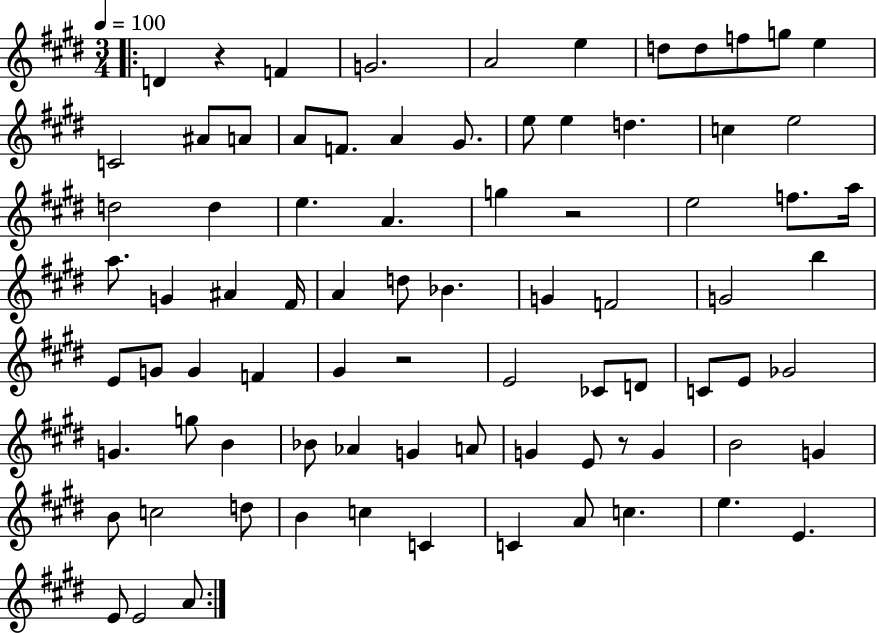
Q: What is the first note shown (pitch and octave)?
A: D4